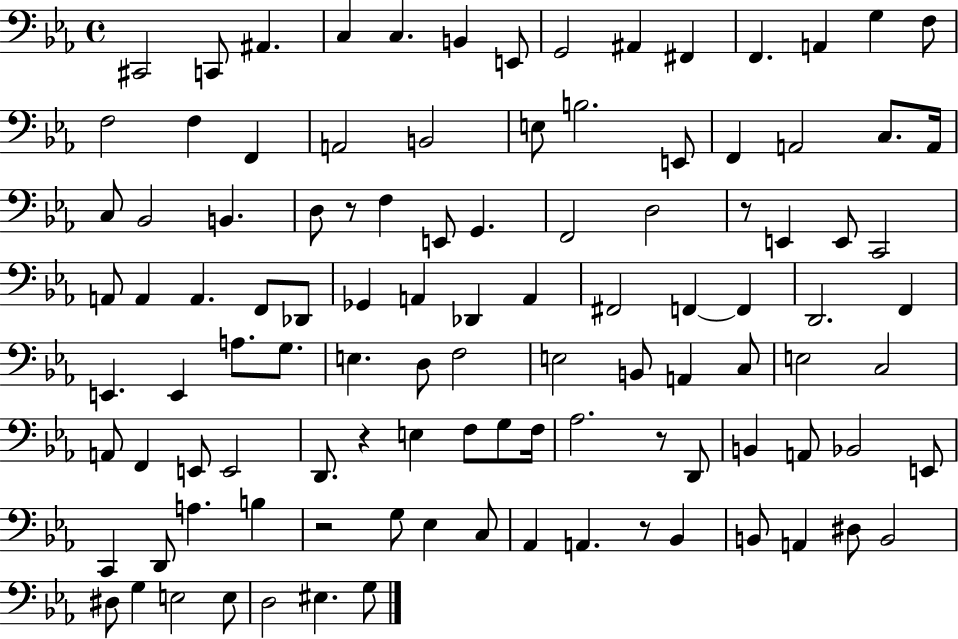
X:1
T:
M:C
L:1/8
K:Eb clef=bass
^C,,4 =C,, ^A,,3 | C,2 C,3 =B,,2 =E,, | G,,4 ^A,,2 ^F,,2 | F,,3 =A,,2 G,2 F, |
F,4 F,2 F,,2 | =A,,4 =B,,4 | =E, =B,6 =E,, | F,,2 =A,,4 C,3/2 =A,,/2 |
C, B,,4 =B,,3 | D, z F,2 =E,, G,,3 | F,,4 D,4 | z =E,,2 =E,, C,,4 |
=A,, =A,,2 =A,,3 F,, _D,, | _G,,2 =A,,2 _D,,2 =A,,2 | ^F,,4 =F,,2- =F,,2 | D,,6 F,,2 |
=E,,3 =E,,2 =A,3/2 G,3/2 | =E,3 D, F,4 | =E,4 =B,, =A,,2 C, | =E,4 C,4 |
=A,, F,,2 =E,, =E,,4 | D,,3/2 z2 =E,2 F, G, F,/2 | A,6 z D,, | =B,,2 =A,, _B,,4 =E,, |
C,,2 D,, =A,3 =B,2 | z4 G, E,2 C, | A,,2 =A,,3 z B,,2 | =B,, =A,,2 ^D, =B,,4 |
^D, G,2 =E,4 =E, | D,4 ^E,3 G, |]